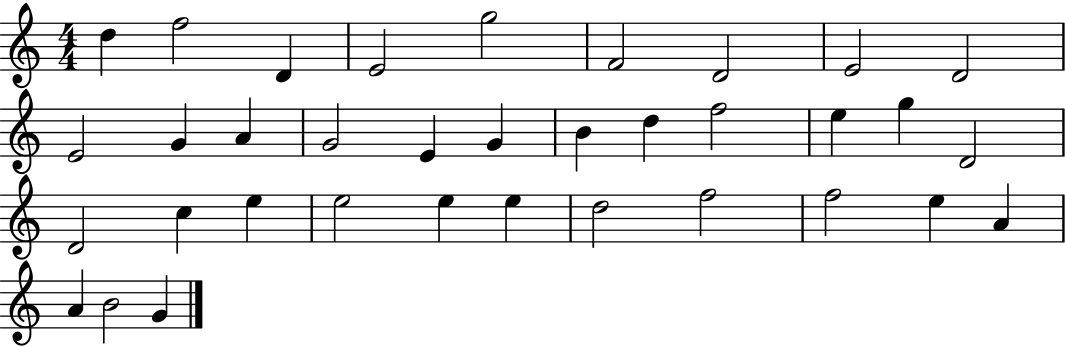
D5/q F5/h D4/q E4/h G5/h F4/h D4/h E4/h D4/h E4/h G4/q A4/q G4/h E4/q G4/q B4/q D5/q F5/h E5/q G5/q D4/h D4/h C5/q E5/q E5/h E5/q E5/q D5/h F5/h F5/h E5/q A4/q A4/q B4/h G4/q